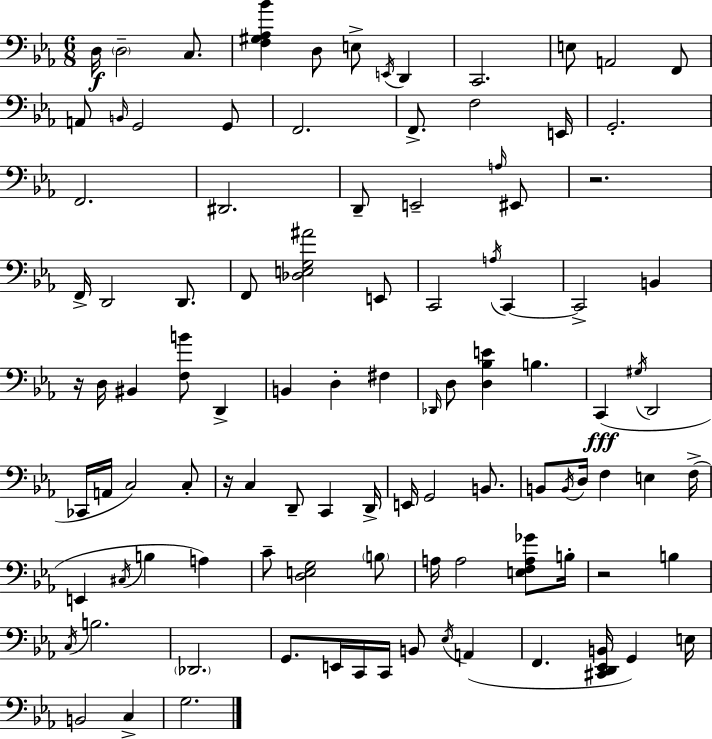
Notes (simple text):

D3/s D3/h C3/e. [F3,G#3,Ab3,Bb4]/q D3/e E3/e {E2/s} D2/q C2/h. E3/e A2/h F2/e A2/e {B2/s} G2/h G2/e F2/h. F2/e. F3/h E2/s G2/h. F2/h. D#2/h. D2/e E2/h {A3/s} E#2/e R/h. F2/s D2/h D2/e. F2/e [Db3,E3,G3,A#4]/h E2/e C2/h {A3/s} C2/q C2/h B2/q R/s D3/s B#2/q [F3,B4]/e D2/q B2/q D3/q F#3/q {Db2/s} D3/e [D3,Bb3,E4]/q B3/q. C2/q {G#3/s} D2/h Cb2/s A2/s C3/h C3/e R/s C3/q D2/e C2/q D2/s E2/s G2/h B2/e. B2/e {B2/s} D3/s F3/q E3/q F3/s E2/q {C#3/s} B3/q A3/q C4/e [D3,E3,G3]/h B3/e A3/s A3/h [E3,F3,A3,Gb4]/e B3/s R/h B3/q {C3/s} B3/h. Db2/h. G2/e. E2/s C2/s C2/s B2/e {Eb3/s} A2/q F2/q. [C#2,D2,Eb2,B2]/s G2/q E3/s B2/h C3/q G3/h.